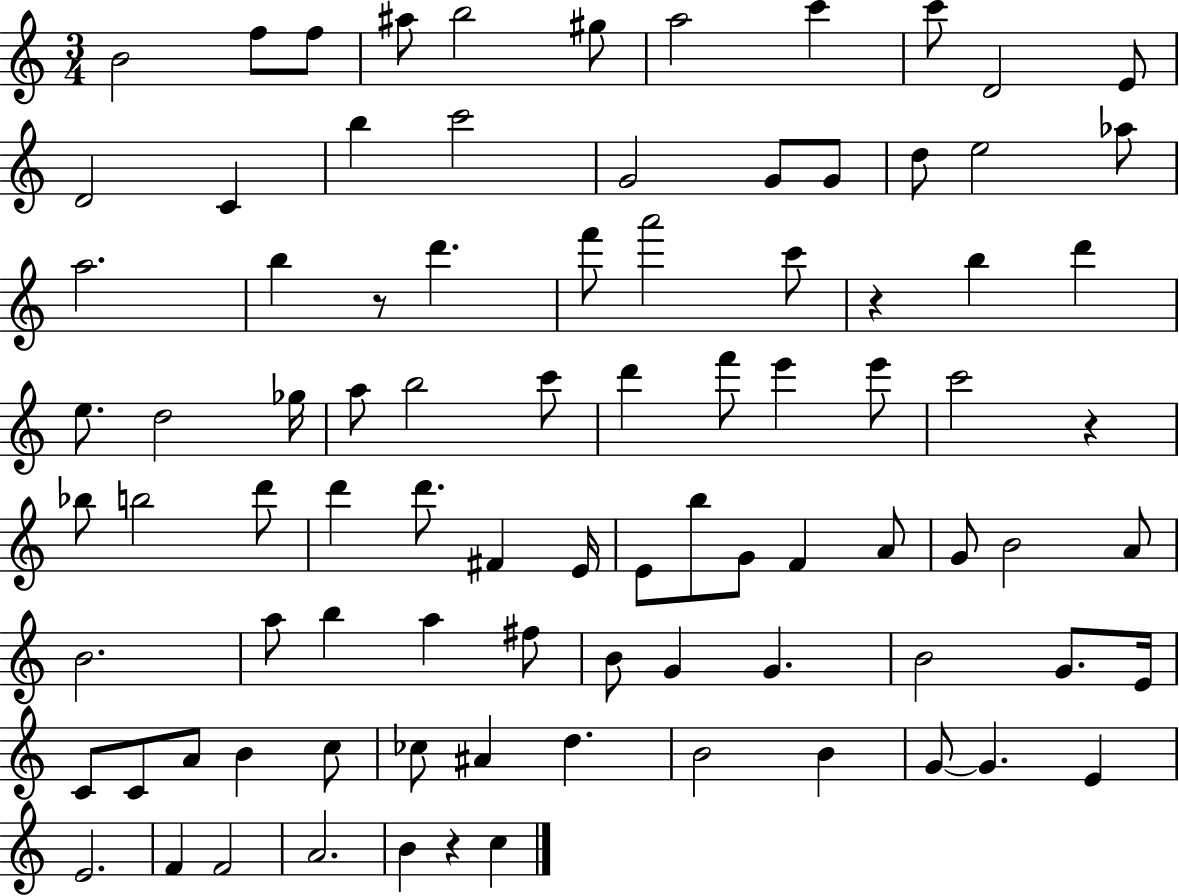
{
  \clef treble
  \numericTimeSignature
  \time 3/4
  \key c \major
  b'2 f''8 f''8 | ais''8 b''2 gis''8 | a''2 c'''4 | c'''8 d'2 e'8 | \break d'2 c'4 | b''4 c'''2 | g'2 g'8 g'8 | d''8 e''2 aes''8 | \break a''2. | b''4 r8 d'''4. | f'''8 a'''2 c'''8 | r4 b''4 d'''4 | \break e''8. d''2 ges''16 | a''8 b''2 c'''8 | d'''4 f'''8 e'''4 e'''8 | c'''2 r4 | \break bes''8 b''2 d'''8 | d'''4 d'''8. fis'4 e'16 | e'8 b''8 g'8 f'4 a'8 | g'8 b'2 a'8 | \break b'2. | a''8 b''4 a''4 fis''8 | b'8 g'4 g'4. | b'2 g'8. e'16 | \break c'8 c'8 a'8 b'4 c''8 | ces''8 ais'4 d''4. | b'2 b'4 | g'8~ g'4. e'4 | \break e'2. | f'4 f'2 | a'2. | b'4 r4 c''4 | \break \bar "|."
}